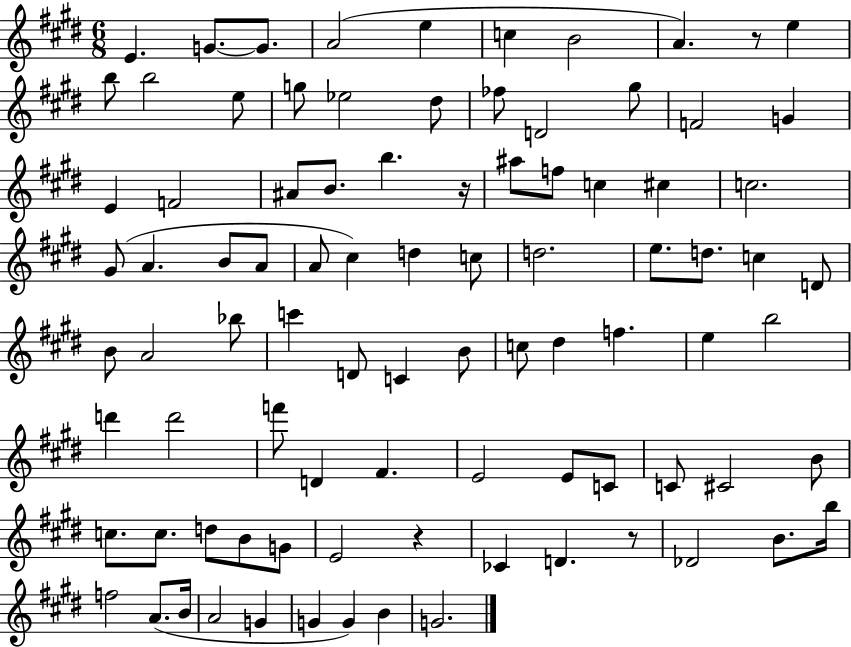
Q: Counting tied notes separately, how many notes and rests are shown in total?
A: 90